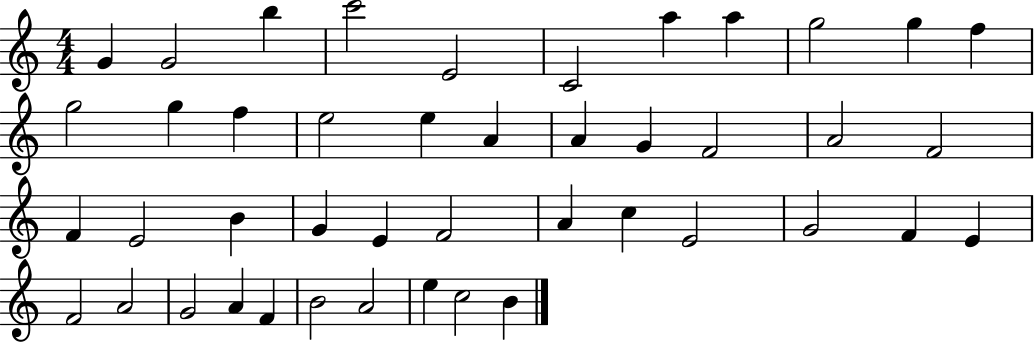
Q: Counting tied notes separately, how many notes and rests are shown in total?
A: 44